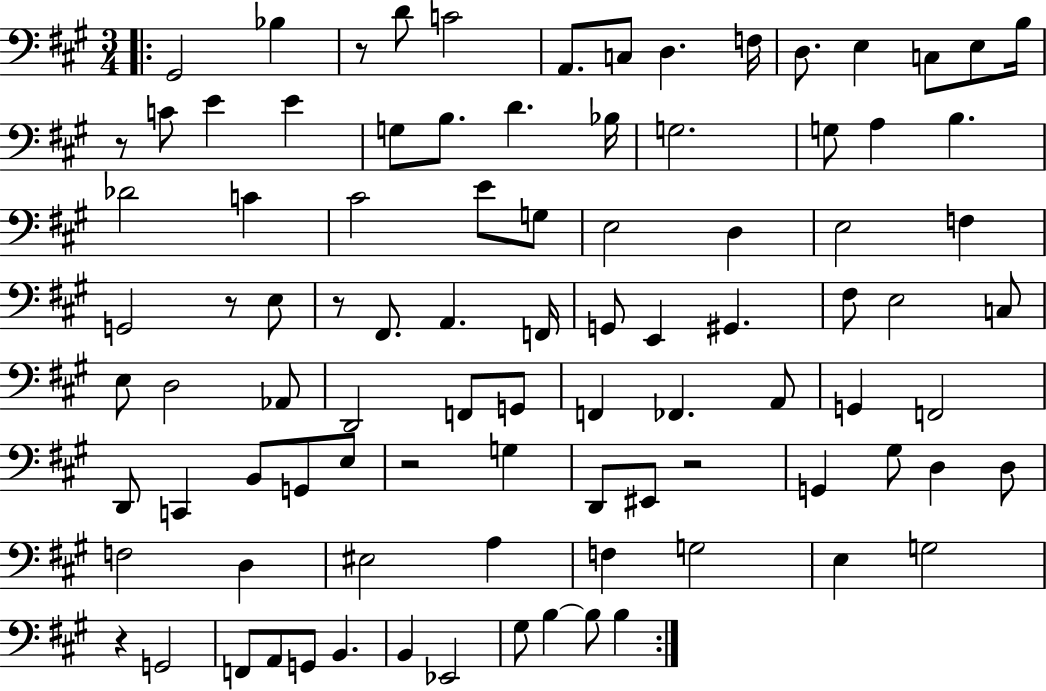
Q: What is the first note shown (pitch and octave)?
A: G#2